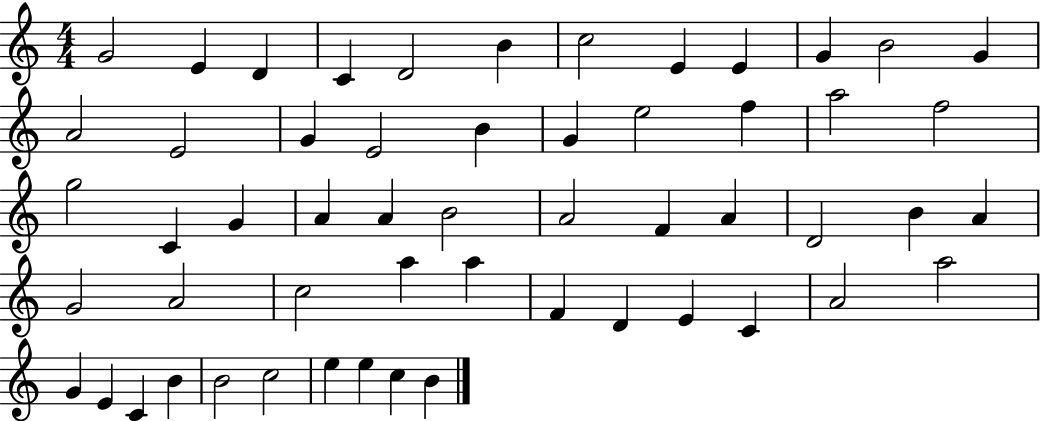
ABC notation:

X:1
T:
M:4/4
L:1/8
K:C
G4 E2 D2 | C2 D4 B2 | c4 E2 E2 | G2 B4 G2 |
A4 E4 | G2 E4 B2 | G2 e4 f2 | a4 f4 |
g4 C2 G2 | A2 A2 B4 | A4 F2 A2 | D4 B2 A2 |
G4 A4 | c4 a2 a2 | F2 D2 E2 C2 | A4 a4 |
G2 E2 C2 B2 | B4 c4 | e2 e2 c2 B2 |]